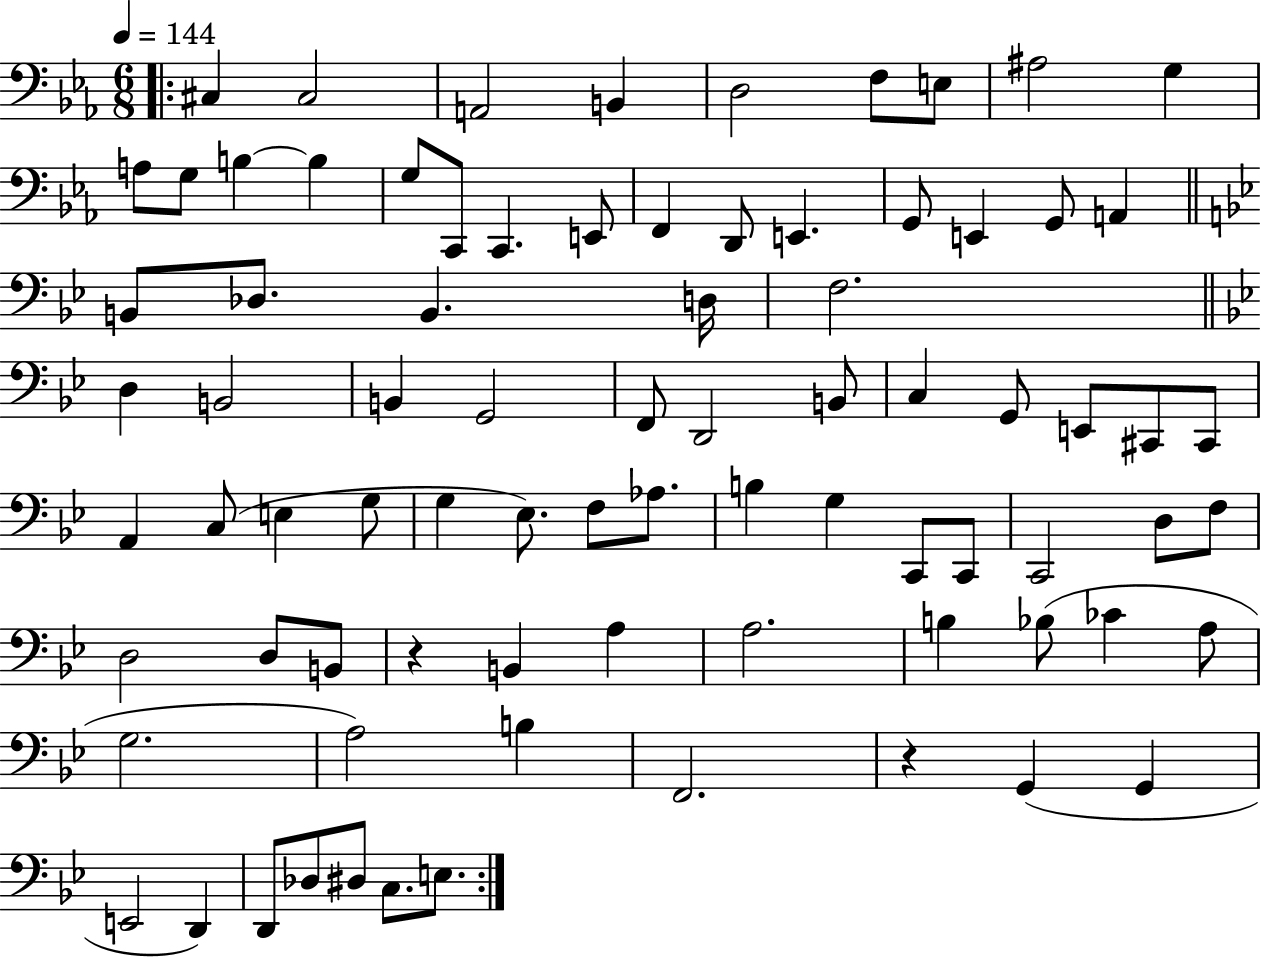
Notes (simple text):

C#3/q C#3/h A2/h B2/q D3/h F3/e E3/e A#3/h G3/q A3/e G3/e B3/q B3/q G3/e C2/e C2/q. E2/e F2/q D2/e E2/q. G2/e E2/q G2/e A2/q B2/e Db3/e. B2/q. D3/s F3/h. D3/q B2/h B2/q G2/h F2/e D2/h B2/e C3/q G2/e E2/e C#2/e C#2/e A2/q C3/e E3/q G3/e G3/q Eb3/e. F3/e Ab3/e. B3/q G3/q C2/e C2/e C2/h D3/e F3/e D3/h D3/e B2/e R/q B2/q A3/q A3/h. B3/q Bb3/e Cb4/q A3/e G3/h. A3/h B3/q F2/h. R/q G2/q G2/q E2/h D2/q D2/e Db3/e D#3/e C3/e. E3/e.